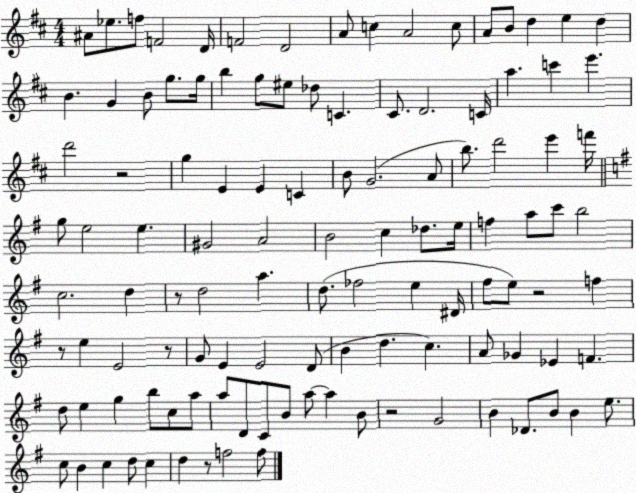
X:1
T:
M:4/4
L:1/8
K:D
^A _e3/2 =f =F4 D/2 | =F4 D4 | A =c2 A4 =c | A B d2 e2 d2 |
B3 G2 B g3/2 g/2 | b2 g ^e _d =C3 | C3/2 D6 =C/2 | a3 =c'2 e'3 |
d'4 z4 | g2 E2 E2 =C2 | B (G6 A | b3/2) d'4 e'2 =f'/2 ||
K:G
g e4 e3 | ^G4 A4 | B4 c2 _d3/2 e/2 | =f2 a c' b4 |
c6 d2 | z d4 a3 | (d3/2 _f4 e2 ^D/2 | f e) z4 =f2 |
z e2 E4 z | G E2 E4 (D | B2 d3 c3) | A _G2 _E2 =F3 |
d e2 g2 b c a | a D C B a- a2 B | z4 G4 | B2 _D3/2 B B2 e3/2 |
c B2 c2 d c2 | d2 z =f4 =f |]